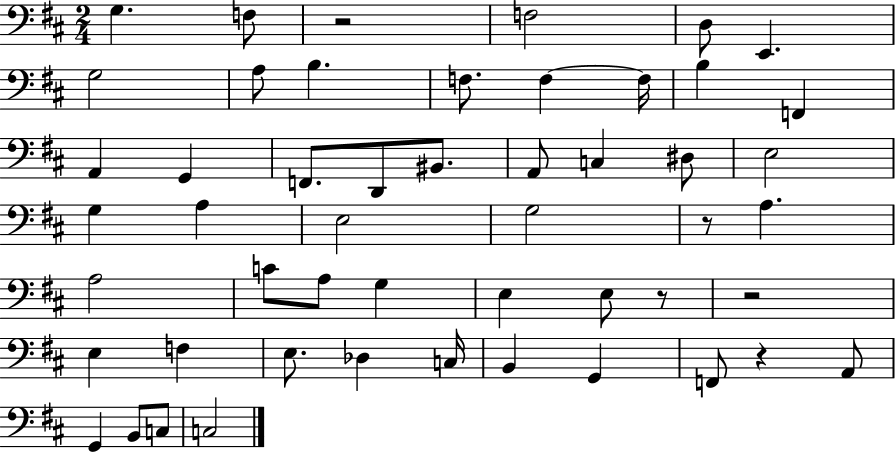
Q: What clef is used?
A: bass